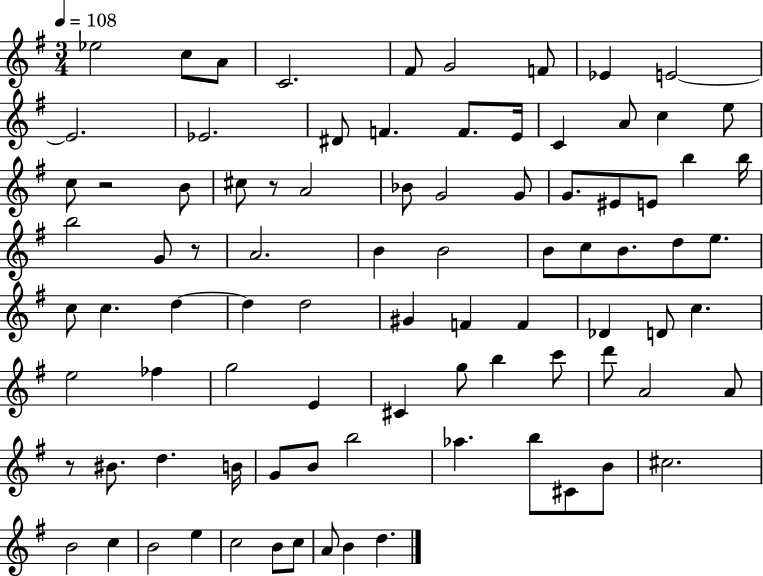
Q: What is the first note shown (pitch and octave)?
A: Eb5